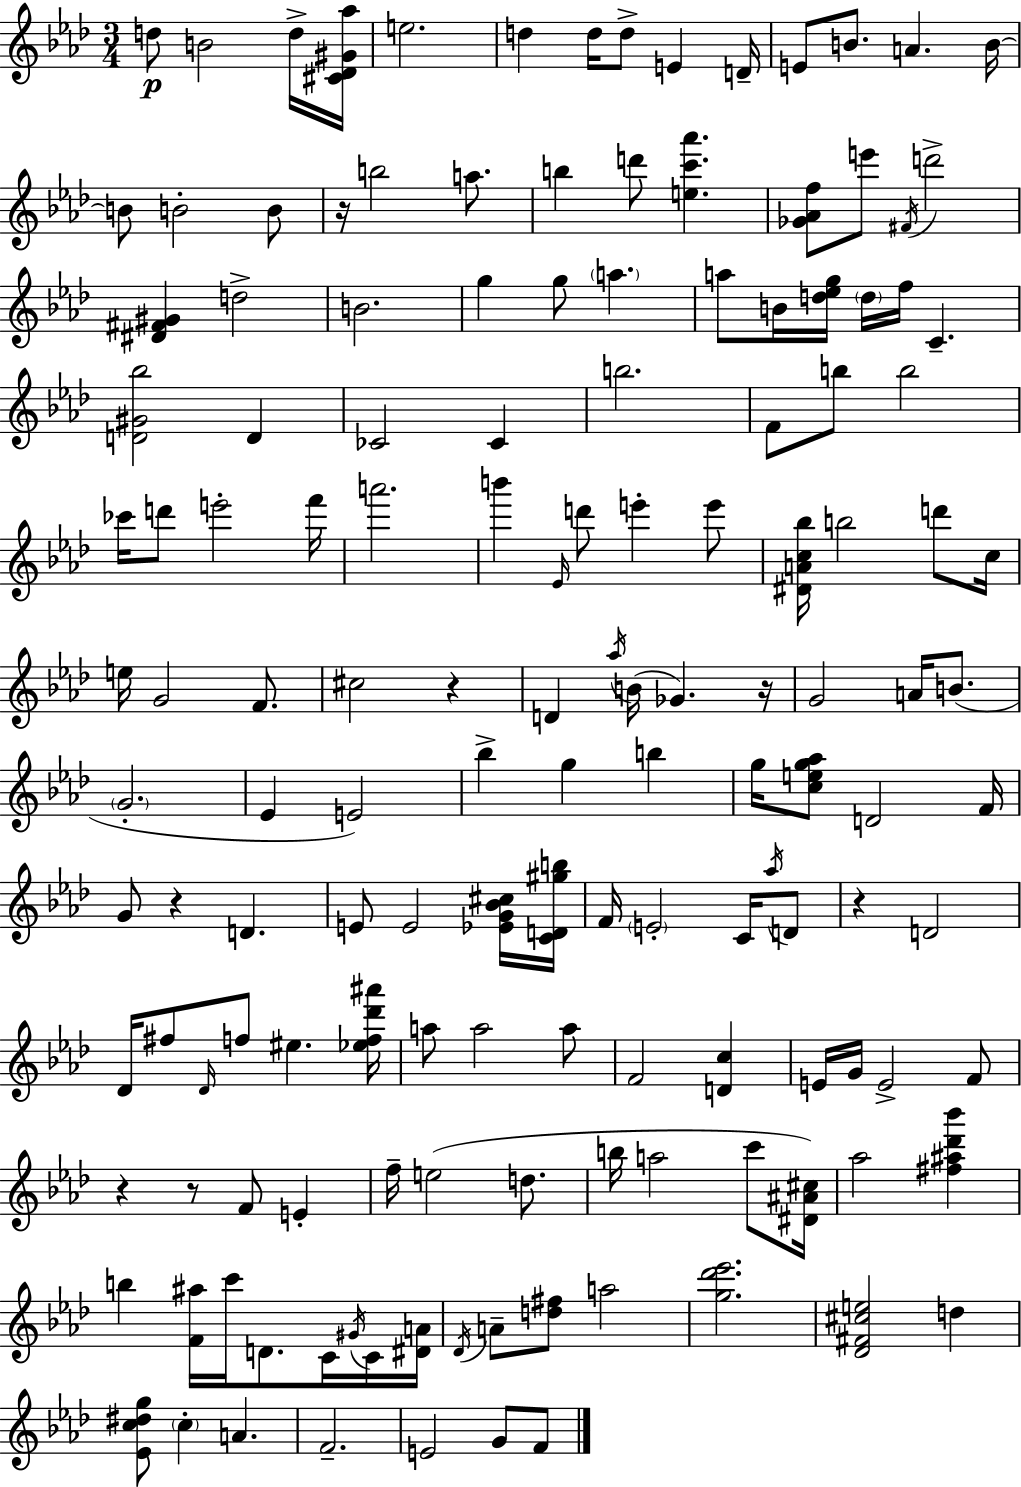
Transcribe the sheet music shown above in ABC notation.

X:1
T:
M:3/4
L:1/8
K:Ab
!p!=d =B4 !accent!=d/2 [^C_D^Ga]/2 | =e6 | =d2 =d/2 !accent!=d =E2 !tenuto!=D/2 | =E =B3/2 =A3 =B/2- |
=B .=B4 =B | z/2 =b4 =a3/2 | =b2 =d' [=ec'a']3 | [_GAf] =e' {/^F/2} !accent!=d'4 |
[^D^F^G]2 !accent!=d4 | =B6 | g2 g =a3 | =a =B/2 [=deg]/2 =d/2 f/2 !tenuto!C3 |
[=D^Gb]4 =D2 | _C4 _C2 | =b6 | F =b =b4 |
_c'/2 =d' .=e'4 f'/2 | =a'6 | =b'2 {E/2} =d' .=e'2 =e' | [^D=Acb]/2 =b4 =d' c/2 |
=e/2 G4 F3/2 | ^c4 z2 | =D2 {/a/2} (=B/2 _G3) z/2 | G4 =A/2 (=B3/2 |
.G6 | E2 =E4) | !accent!b2 g2 =b2 | g/2 [c=ega] =D4 F/2 |
G z2 =D3 | =E =E4 [_EGB^c]/2 [=C=D^g=b]/2 | F/2 .=E4 C/2 {/a/2} =D | z2 =D4 |
D/2 ^f {D/2} =f ^e3 [_e=fd'^a']/2 | =a =a4 =a | F4 [=Dc]2 | =E/2 G/2 !accent!=E4 F |
z2 z F .=E2 | !tenuto!f/2 (=e4 =d3/2 | =b/2 =a4 c' [^D^A^c]/2) | a4 [^f^ad'b']2 |
=b2 [F^a]/2 c'/2 =D3/2 C/2 {/^G/2} C/2 [^D=A]/2 | {/D/2} !tenuto!=A [=d^f] =a4 | [gd'e']6 | [D^F^c=e]4 =d2 |
[Ec^dg] .c2 =A3 | !tenuto!F6 | =E4 G F |]